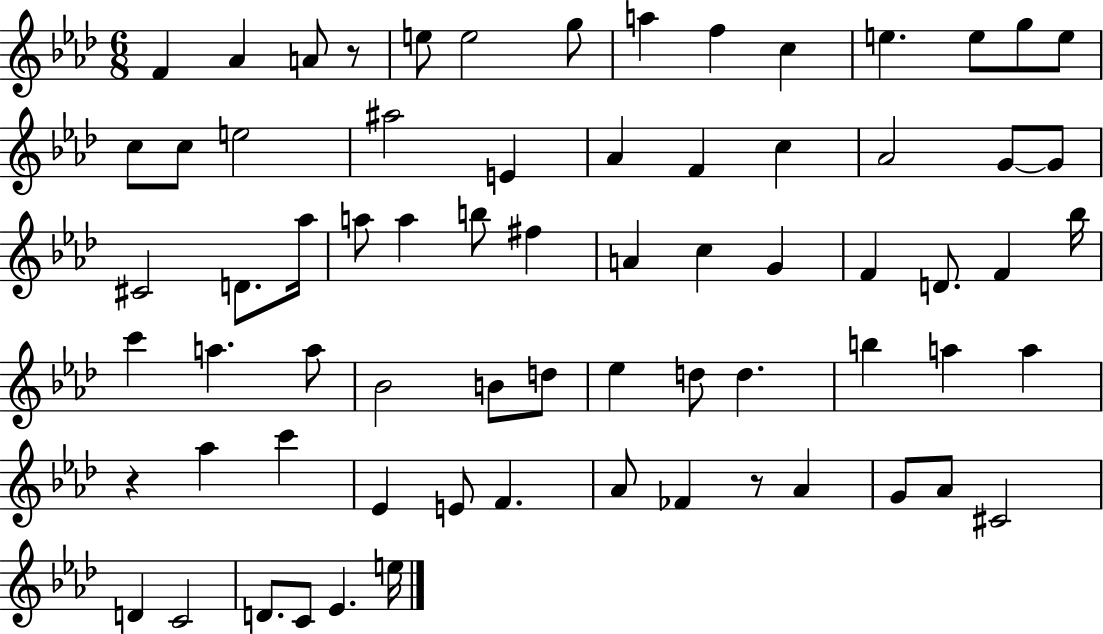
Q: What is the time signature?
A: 6/8